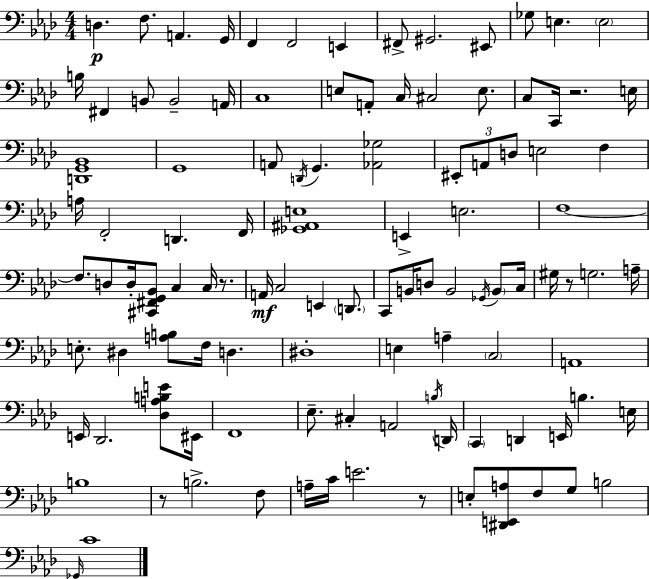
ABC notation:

X:1
T:
M:4/4
L:1/8
K:Ab clef=bass
!p!=D,3 F,3/2 =A,,3 G,,/2 | F,,2 F,,4 =E,,2 | !accent!^F,, ^G,,6 ^E,, | _G, =E,3 =E,4 |
=B,/2 ^F,,2 =B,, !tenuto!=B,,4 =A,,/2 | C,8 | =E, .=A,, C,/2 ^C,4 =E,3/2 | C, C,,/2 z6 =E,/2 |
[=D,,G,,B,,]8 | G,,8 | =A,, {/=D,,/2} G,,3 [_A,,_G,]4 | (3.^E,, =A,, =D, =E,4 F,2 |
=A,/2 .F,,4 =D,,3 F,,/2 | [_G,,^A,,=E,]8 | !accent!=E,,2 =E,6 | F,8- |
F,3/2 =D, .=D,/2 [^C,,^F,,G,,B,,] =C,2 =C,/2 z3/2 | !mf!=A,,/2 C,4 =E,,2 =D,,3/2 | C,, =B,,/2 =D, =B,,4 {/_G,,/2} =B,, C,/2 | ^G,/2 z =G,6 !tenuto!=A,/2 |
.=E,3/2 ^D,2 [=A,=B,] F,/2 =D,3 | .^D,8 | =E,2 !tenuto!=A,2 C,4 | =A,,8 |
=E,,/2 D,,6 [D,=A,=B,=E] ^E,,/2 | F,,8 | !tenuto!E,3/2 .^C,2 =A,,4 {/=B,/2} =D,,/2 | C,,2 =D,,2 =E,,/2 =B,3 =E,/2 |
=B,8 | z !accent!=B,6 F, | !tenuto!=A,/2 C/2 =E6 z | .=E, [^D,,=E,,=A,] F, G, =B,4 |
{_G,,/2} C8 |]